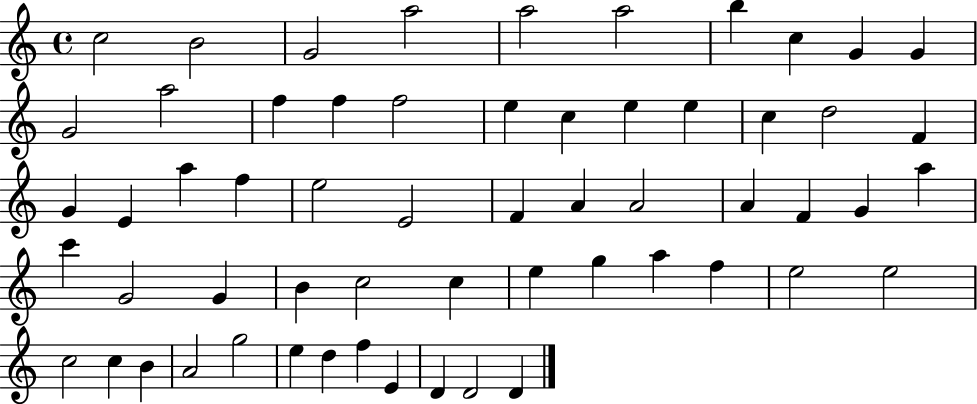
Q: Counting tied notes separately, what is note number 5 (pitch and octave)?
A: A5